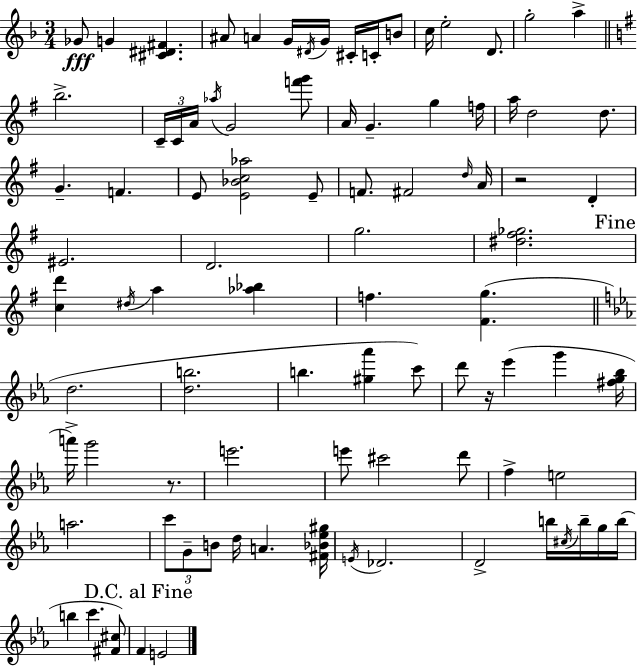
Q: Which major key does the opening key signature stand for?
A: F major